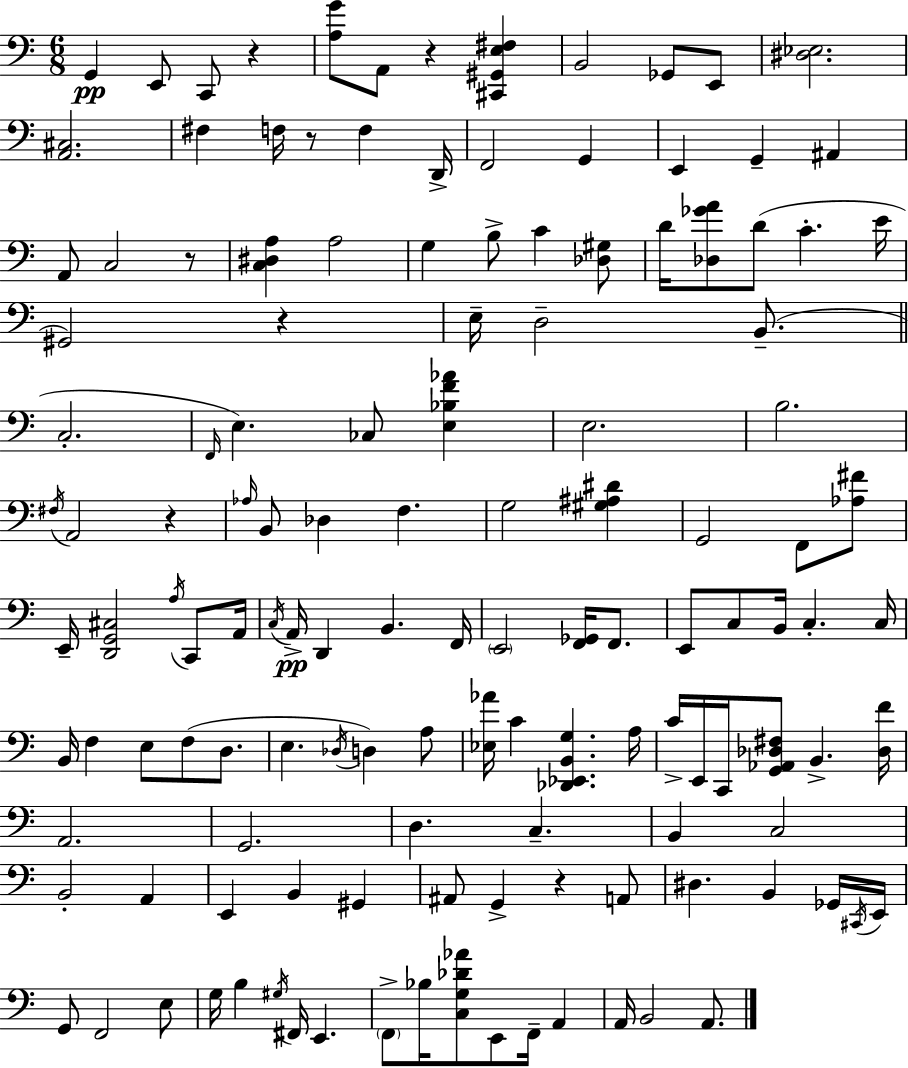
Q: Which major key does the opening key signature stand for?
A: C major